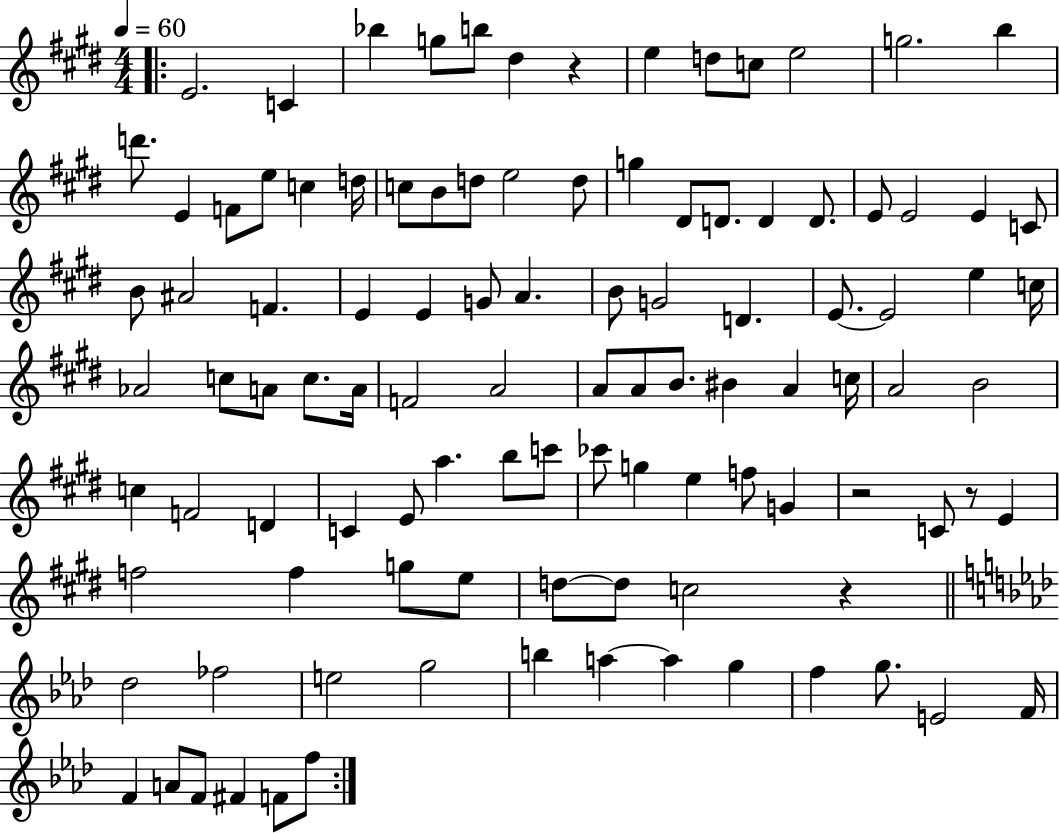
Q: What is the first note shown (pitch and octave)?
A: E4